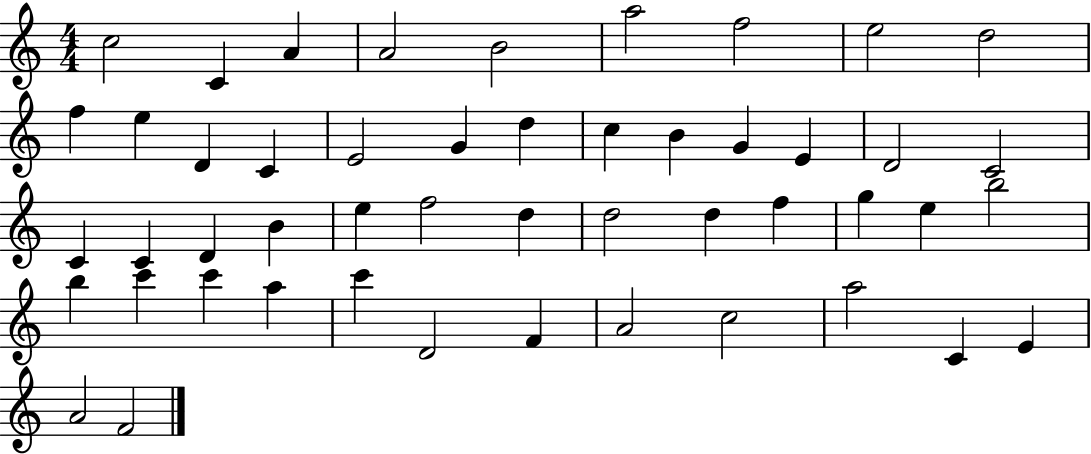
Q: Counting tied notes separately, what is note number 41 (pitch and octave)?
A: D4